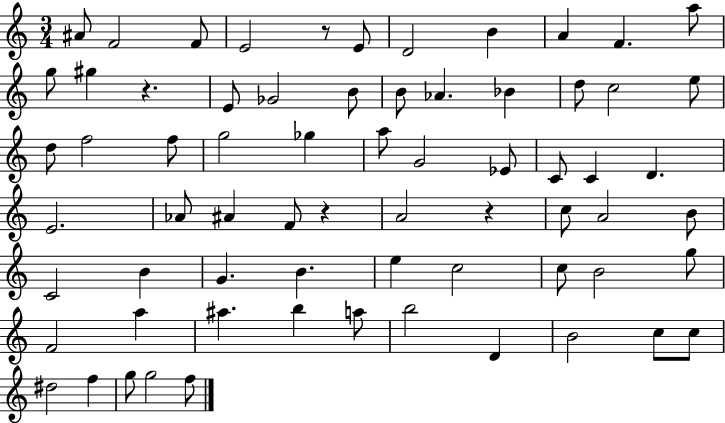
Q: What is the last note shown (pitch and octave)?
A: F5